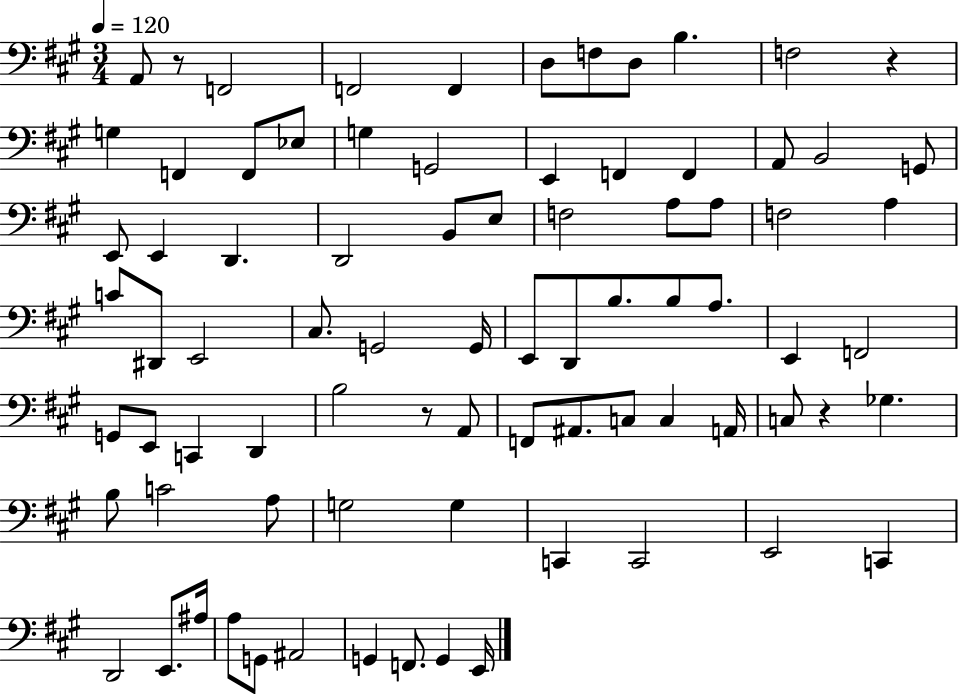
X:1
T:
M:3/4
L:1/8
Q:1/4=120
K:A clef=bass
A,, z =F,,4 | =F,,4 =F,,2 | D, =F, D, B,3 | =F,4 z2 |
=G,2 =F,,2 =F,, _E, | =G,2 =G,,4 | E,,2 =F,,2 =F,,2 | A,, B,,4 =G,, |
E,, E,,2 D,,3 | D,,4 B,, E, | =F,4 A, A, | =F,4 A,2 |
=C ^D,, E,,4 | C,3/2 =G,,4 =G,,/2 | E,, D,, B,3/2 B, A,3/2 | E,,2 =F,,4 |
=G,, E,, =C,,2 D,,2 | B,4 z A,, | =F,, ^A,,3/2 =C, =C,2 =A,,/2 | =C, z2 _G,3 |
B, =C4 A, | =G,4 =G,2 | =C,,2 =C,,4 | E,,4 =C,,2 |
D,,4 E,,3/2 ^A,/2 | A, =G,, ^A,,4 | =G,,2 =F,,3/2 =G,,2 E,,/2 |]